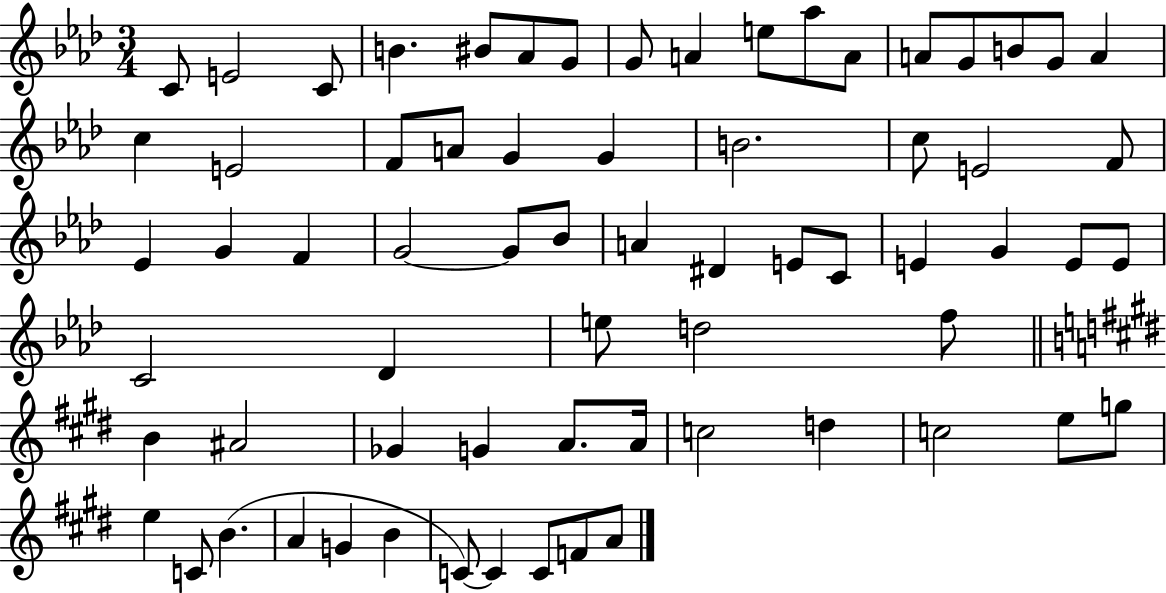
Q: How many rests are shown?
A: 0